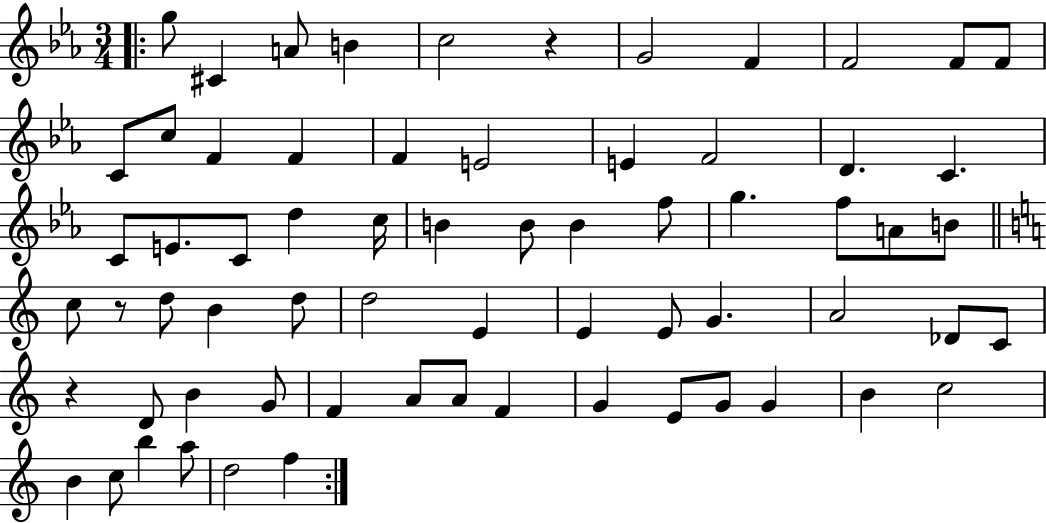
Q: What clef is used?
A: treble